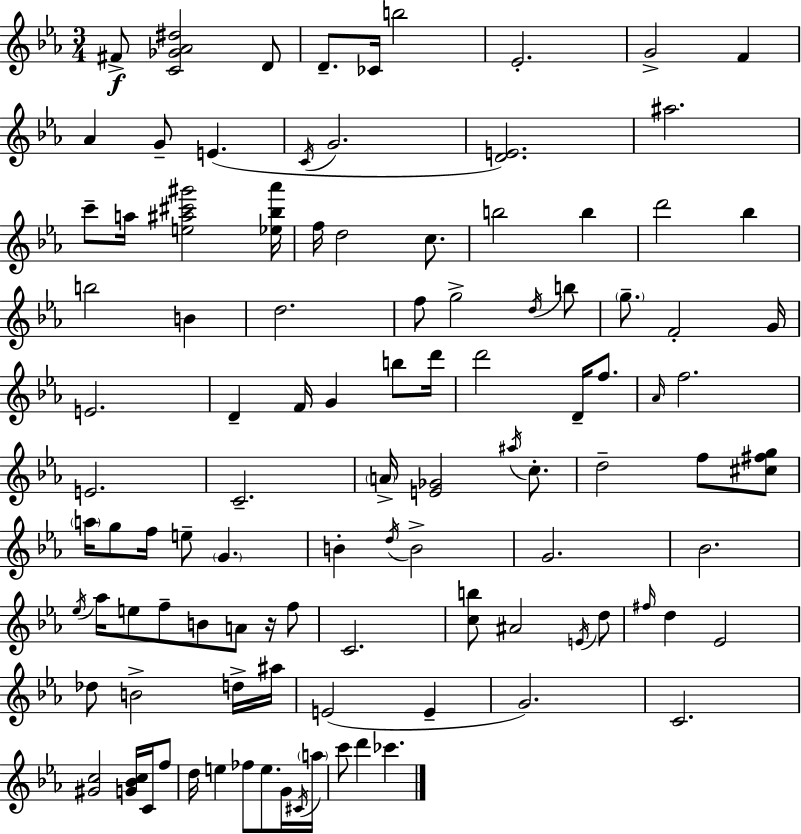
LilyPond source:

{
  \clef treble
  \numericTimeSignature
  \time 3/4
  \key ees \major
  fis'8->\f <c' ges' aes' dis''>2 d'8 | d'8.-- ces'16 b''2 | ees'2.-. | g'2-> f'4 | \break aes'4 g'8-- e'4.( | \acciaccatura { c'16 } g'2. | <d' e'>2.) | ais''2. | \break c'''8-- a''16 <e'' ais'' cis''' gis'''>2 <ees'' bes'' aes'''>16 | f''16 d''2 c''8. | b''2 b''4 | d'''2 bes''4 | \break b''2 b'4 | d''2. | f''8 g''2-> \acciaccatura { d''16 } b''8 | \parenthesize g''8.-- f'2-. g'16 | \break e'2. | d'4-- f'16 g'4 b''8 d'''16 | d'''2 d'16-- f''8. | \grace { aes'16 } f''2. | \break e'2. | c'2.-- | \parenthesize a'16-> <e' ges'>2 \acciaccatura { ais''16 } c''8.-. | d''2-- f''8 <cis'' fis'' g''>8 | \break \parenthesize a''16 g''8 f''16 e''8-- \parenthesize g'4. | b'4-. \acciaccatura { d''16 } b'2-> | g'2. | bes'2. | \break \acciaccatura { ees''16 } aes''16 e''8 f''8-- b'8 a'8 r16 f''8 | c'2. | <c'' b''>8 ais'2 \acciaccatura { e'16 } d''8 | \grace { fis''16 } d''4 ees'2 | \break des''8 b'2-> d''16-> ais''16 | e'2( e'4-- | g'2.) | c'2. | \break <gis' c''>2 <g' bes' c''>16 c'16 f''8 | d''16 e''4 fes''8 e''8. g'16 \acciaccatura { cis'16 } \parenthesize a''16 | c'''8 d'''4 ces'''4. | \bar "|."
}